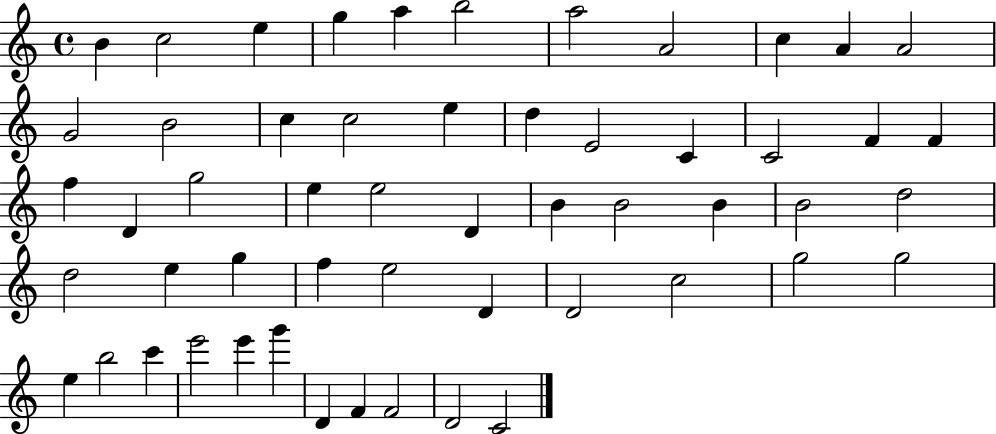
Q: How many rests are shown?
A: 0